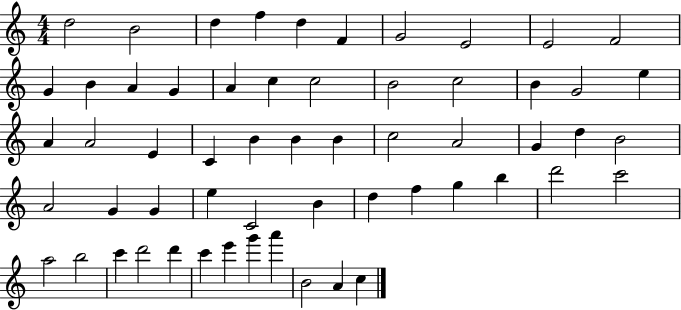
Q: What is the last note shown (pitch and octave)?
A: C5